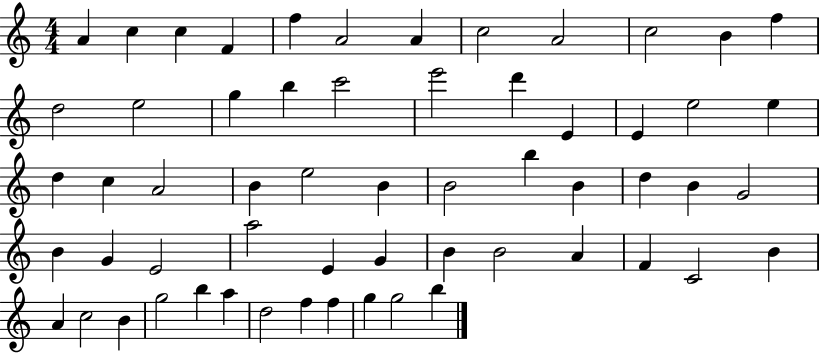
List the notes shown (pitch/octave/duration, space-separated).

A4/q C5/q C5/q F4/q F5/q A4/h A4/q C5/h A4/h C5/h B4/q F5/q D5/h E5/h G5/q B5/q C6/h E6/h D6/q E4/q E4/q E5/h E5/q D5/q C5/q A4/h B4/q E5/h B4/q B4/h B5/q B4/q D5/q B4/q G4/h B4/q G4/q E4/h A5/h E4/q G4/q B4/q B4/h A4/q F4/q C4/h B4/q A4/q C5/h B4/q G5/h B5/q A5/q D5/h F5/q F5/q G5/q G5/h B5/q